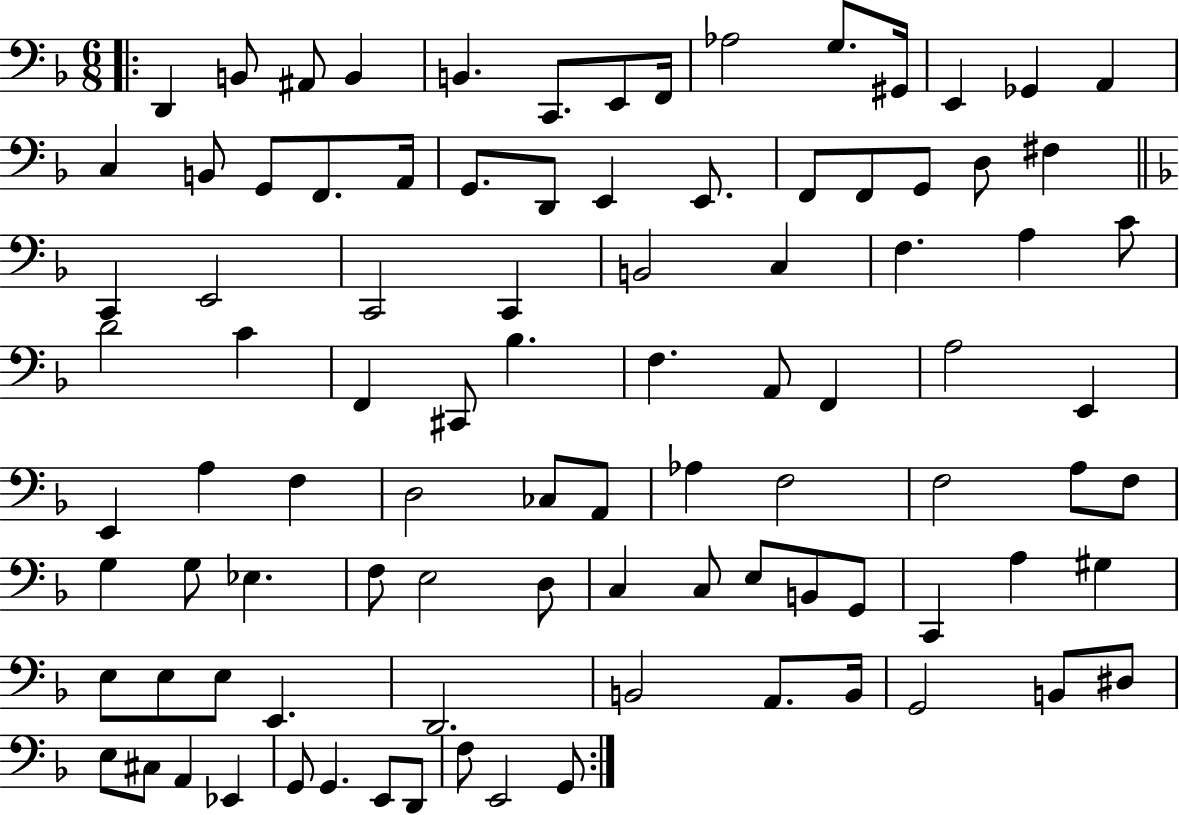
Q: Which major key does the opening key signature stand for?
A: F major